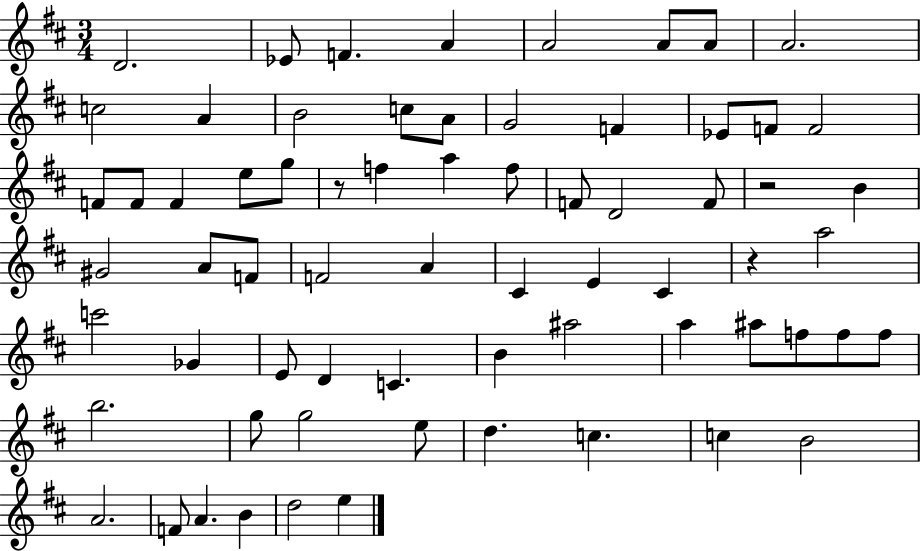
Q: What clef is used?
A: treble